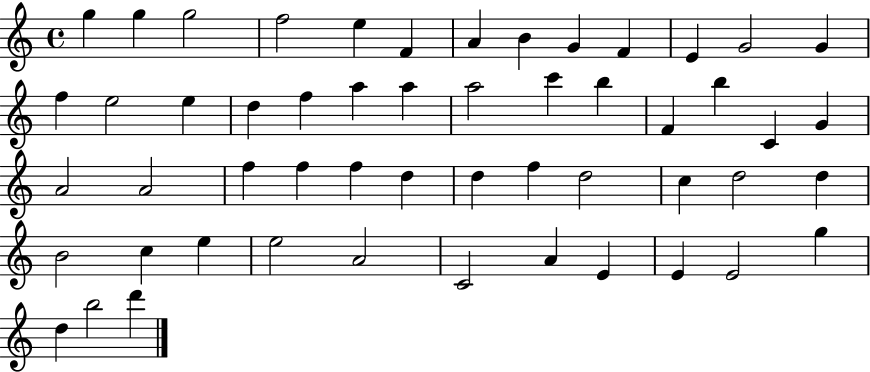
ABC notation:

X:1
T:
M:C
L:1/8
K:C
g2 g2 g4 | f4 e2 F2 | A2 B2 G2 F2 | E2 G4 G2 |
f2 e4 e2 | d2 f2 a2 a2 | a4 c'2 b2 | F2 b2 C2 G2 |
A4 A4 | f2 f2 f2 d2 | d2 f2 d4 | c2 d4 d2 |
B4 c2 e2 | e4 A4 | C4 A2 E2 | E2 E4 g2 |
d2 b4 d'2 |]